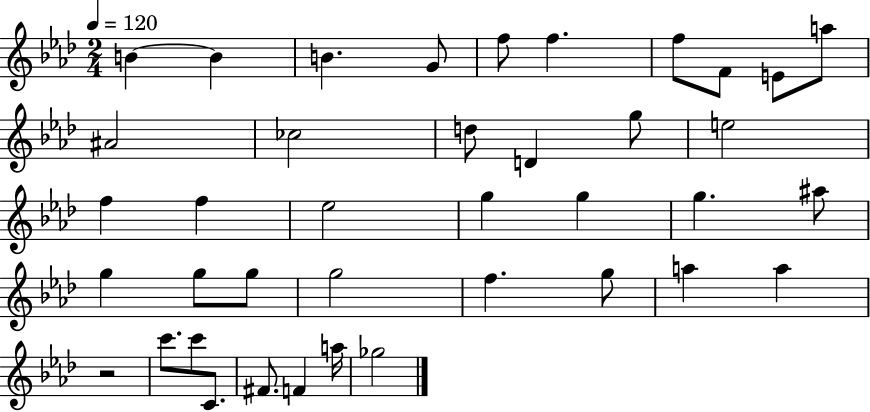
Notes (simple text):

B4/q B4/q B4/q. G4/e F5/e F5/q. F5/e F4/e E4/e A5/e A#4/h Cb5/h D5/e D4/q G5/e E5/h F5/q F5/q Eb5/h G5/q G5/q G5/q. A#5/e G5/q G5/e G5/e G5/h F5/q. G5/e A5/q A5/q R/h C6/e. C6/e C4/e. F#4/e. F4/q A5/s Gb5/h